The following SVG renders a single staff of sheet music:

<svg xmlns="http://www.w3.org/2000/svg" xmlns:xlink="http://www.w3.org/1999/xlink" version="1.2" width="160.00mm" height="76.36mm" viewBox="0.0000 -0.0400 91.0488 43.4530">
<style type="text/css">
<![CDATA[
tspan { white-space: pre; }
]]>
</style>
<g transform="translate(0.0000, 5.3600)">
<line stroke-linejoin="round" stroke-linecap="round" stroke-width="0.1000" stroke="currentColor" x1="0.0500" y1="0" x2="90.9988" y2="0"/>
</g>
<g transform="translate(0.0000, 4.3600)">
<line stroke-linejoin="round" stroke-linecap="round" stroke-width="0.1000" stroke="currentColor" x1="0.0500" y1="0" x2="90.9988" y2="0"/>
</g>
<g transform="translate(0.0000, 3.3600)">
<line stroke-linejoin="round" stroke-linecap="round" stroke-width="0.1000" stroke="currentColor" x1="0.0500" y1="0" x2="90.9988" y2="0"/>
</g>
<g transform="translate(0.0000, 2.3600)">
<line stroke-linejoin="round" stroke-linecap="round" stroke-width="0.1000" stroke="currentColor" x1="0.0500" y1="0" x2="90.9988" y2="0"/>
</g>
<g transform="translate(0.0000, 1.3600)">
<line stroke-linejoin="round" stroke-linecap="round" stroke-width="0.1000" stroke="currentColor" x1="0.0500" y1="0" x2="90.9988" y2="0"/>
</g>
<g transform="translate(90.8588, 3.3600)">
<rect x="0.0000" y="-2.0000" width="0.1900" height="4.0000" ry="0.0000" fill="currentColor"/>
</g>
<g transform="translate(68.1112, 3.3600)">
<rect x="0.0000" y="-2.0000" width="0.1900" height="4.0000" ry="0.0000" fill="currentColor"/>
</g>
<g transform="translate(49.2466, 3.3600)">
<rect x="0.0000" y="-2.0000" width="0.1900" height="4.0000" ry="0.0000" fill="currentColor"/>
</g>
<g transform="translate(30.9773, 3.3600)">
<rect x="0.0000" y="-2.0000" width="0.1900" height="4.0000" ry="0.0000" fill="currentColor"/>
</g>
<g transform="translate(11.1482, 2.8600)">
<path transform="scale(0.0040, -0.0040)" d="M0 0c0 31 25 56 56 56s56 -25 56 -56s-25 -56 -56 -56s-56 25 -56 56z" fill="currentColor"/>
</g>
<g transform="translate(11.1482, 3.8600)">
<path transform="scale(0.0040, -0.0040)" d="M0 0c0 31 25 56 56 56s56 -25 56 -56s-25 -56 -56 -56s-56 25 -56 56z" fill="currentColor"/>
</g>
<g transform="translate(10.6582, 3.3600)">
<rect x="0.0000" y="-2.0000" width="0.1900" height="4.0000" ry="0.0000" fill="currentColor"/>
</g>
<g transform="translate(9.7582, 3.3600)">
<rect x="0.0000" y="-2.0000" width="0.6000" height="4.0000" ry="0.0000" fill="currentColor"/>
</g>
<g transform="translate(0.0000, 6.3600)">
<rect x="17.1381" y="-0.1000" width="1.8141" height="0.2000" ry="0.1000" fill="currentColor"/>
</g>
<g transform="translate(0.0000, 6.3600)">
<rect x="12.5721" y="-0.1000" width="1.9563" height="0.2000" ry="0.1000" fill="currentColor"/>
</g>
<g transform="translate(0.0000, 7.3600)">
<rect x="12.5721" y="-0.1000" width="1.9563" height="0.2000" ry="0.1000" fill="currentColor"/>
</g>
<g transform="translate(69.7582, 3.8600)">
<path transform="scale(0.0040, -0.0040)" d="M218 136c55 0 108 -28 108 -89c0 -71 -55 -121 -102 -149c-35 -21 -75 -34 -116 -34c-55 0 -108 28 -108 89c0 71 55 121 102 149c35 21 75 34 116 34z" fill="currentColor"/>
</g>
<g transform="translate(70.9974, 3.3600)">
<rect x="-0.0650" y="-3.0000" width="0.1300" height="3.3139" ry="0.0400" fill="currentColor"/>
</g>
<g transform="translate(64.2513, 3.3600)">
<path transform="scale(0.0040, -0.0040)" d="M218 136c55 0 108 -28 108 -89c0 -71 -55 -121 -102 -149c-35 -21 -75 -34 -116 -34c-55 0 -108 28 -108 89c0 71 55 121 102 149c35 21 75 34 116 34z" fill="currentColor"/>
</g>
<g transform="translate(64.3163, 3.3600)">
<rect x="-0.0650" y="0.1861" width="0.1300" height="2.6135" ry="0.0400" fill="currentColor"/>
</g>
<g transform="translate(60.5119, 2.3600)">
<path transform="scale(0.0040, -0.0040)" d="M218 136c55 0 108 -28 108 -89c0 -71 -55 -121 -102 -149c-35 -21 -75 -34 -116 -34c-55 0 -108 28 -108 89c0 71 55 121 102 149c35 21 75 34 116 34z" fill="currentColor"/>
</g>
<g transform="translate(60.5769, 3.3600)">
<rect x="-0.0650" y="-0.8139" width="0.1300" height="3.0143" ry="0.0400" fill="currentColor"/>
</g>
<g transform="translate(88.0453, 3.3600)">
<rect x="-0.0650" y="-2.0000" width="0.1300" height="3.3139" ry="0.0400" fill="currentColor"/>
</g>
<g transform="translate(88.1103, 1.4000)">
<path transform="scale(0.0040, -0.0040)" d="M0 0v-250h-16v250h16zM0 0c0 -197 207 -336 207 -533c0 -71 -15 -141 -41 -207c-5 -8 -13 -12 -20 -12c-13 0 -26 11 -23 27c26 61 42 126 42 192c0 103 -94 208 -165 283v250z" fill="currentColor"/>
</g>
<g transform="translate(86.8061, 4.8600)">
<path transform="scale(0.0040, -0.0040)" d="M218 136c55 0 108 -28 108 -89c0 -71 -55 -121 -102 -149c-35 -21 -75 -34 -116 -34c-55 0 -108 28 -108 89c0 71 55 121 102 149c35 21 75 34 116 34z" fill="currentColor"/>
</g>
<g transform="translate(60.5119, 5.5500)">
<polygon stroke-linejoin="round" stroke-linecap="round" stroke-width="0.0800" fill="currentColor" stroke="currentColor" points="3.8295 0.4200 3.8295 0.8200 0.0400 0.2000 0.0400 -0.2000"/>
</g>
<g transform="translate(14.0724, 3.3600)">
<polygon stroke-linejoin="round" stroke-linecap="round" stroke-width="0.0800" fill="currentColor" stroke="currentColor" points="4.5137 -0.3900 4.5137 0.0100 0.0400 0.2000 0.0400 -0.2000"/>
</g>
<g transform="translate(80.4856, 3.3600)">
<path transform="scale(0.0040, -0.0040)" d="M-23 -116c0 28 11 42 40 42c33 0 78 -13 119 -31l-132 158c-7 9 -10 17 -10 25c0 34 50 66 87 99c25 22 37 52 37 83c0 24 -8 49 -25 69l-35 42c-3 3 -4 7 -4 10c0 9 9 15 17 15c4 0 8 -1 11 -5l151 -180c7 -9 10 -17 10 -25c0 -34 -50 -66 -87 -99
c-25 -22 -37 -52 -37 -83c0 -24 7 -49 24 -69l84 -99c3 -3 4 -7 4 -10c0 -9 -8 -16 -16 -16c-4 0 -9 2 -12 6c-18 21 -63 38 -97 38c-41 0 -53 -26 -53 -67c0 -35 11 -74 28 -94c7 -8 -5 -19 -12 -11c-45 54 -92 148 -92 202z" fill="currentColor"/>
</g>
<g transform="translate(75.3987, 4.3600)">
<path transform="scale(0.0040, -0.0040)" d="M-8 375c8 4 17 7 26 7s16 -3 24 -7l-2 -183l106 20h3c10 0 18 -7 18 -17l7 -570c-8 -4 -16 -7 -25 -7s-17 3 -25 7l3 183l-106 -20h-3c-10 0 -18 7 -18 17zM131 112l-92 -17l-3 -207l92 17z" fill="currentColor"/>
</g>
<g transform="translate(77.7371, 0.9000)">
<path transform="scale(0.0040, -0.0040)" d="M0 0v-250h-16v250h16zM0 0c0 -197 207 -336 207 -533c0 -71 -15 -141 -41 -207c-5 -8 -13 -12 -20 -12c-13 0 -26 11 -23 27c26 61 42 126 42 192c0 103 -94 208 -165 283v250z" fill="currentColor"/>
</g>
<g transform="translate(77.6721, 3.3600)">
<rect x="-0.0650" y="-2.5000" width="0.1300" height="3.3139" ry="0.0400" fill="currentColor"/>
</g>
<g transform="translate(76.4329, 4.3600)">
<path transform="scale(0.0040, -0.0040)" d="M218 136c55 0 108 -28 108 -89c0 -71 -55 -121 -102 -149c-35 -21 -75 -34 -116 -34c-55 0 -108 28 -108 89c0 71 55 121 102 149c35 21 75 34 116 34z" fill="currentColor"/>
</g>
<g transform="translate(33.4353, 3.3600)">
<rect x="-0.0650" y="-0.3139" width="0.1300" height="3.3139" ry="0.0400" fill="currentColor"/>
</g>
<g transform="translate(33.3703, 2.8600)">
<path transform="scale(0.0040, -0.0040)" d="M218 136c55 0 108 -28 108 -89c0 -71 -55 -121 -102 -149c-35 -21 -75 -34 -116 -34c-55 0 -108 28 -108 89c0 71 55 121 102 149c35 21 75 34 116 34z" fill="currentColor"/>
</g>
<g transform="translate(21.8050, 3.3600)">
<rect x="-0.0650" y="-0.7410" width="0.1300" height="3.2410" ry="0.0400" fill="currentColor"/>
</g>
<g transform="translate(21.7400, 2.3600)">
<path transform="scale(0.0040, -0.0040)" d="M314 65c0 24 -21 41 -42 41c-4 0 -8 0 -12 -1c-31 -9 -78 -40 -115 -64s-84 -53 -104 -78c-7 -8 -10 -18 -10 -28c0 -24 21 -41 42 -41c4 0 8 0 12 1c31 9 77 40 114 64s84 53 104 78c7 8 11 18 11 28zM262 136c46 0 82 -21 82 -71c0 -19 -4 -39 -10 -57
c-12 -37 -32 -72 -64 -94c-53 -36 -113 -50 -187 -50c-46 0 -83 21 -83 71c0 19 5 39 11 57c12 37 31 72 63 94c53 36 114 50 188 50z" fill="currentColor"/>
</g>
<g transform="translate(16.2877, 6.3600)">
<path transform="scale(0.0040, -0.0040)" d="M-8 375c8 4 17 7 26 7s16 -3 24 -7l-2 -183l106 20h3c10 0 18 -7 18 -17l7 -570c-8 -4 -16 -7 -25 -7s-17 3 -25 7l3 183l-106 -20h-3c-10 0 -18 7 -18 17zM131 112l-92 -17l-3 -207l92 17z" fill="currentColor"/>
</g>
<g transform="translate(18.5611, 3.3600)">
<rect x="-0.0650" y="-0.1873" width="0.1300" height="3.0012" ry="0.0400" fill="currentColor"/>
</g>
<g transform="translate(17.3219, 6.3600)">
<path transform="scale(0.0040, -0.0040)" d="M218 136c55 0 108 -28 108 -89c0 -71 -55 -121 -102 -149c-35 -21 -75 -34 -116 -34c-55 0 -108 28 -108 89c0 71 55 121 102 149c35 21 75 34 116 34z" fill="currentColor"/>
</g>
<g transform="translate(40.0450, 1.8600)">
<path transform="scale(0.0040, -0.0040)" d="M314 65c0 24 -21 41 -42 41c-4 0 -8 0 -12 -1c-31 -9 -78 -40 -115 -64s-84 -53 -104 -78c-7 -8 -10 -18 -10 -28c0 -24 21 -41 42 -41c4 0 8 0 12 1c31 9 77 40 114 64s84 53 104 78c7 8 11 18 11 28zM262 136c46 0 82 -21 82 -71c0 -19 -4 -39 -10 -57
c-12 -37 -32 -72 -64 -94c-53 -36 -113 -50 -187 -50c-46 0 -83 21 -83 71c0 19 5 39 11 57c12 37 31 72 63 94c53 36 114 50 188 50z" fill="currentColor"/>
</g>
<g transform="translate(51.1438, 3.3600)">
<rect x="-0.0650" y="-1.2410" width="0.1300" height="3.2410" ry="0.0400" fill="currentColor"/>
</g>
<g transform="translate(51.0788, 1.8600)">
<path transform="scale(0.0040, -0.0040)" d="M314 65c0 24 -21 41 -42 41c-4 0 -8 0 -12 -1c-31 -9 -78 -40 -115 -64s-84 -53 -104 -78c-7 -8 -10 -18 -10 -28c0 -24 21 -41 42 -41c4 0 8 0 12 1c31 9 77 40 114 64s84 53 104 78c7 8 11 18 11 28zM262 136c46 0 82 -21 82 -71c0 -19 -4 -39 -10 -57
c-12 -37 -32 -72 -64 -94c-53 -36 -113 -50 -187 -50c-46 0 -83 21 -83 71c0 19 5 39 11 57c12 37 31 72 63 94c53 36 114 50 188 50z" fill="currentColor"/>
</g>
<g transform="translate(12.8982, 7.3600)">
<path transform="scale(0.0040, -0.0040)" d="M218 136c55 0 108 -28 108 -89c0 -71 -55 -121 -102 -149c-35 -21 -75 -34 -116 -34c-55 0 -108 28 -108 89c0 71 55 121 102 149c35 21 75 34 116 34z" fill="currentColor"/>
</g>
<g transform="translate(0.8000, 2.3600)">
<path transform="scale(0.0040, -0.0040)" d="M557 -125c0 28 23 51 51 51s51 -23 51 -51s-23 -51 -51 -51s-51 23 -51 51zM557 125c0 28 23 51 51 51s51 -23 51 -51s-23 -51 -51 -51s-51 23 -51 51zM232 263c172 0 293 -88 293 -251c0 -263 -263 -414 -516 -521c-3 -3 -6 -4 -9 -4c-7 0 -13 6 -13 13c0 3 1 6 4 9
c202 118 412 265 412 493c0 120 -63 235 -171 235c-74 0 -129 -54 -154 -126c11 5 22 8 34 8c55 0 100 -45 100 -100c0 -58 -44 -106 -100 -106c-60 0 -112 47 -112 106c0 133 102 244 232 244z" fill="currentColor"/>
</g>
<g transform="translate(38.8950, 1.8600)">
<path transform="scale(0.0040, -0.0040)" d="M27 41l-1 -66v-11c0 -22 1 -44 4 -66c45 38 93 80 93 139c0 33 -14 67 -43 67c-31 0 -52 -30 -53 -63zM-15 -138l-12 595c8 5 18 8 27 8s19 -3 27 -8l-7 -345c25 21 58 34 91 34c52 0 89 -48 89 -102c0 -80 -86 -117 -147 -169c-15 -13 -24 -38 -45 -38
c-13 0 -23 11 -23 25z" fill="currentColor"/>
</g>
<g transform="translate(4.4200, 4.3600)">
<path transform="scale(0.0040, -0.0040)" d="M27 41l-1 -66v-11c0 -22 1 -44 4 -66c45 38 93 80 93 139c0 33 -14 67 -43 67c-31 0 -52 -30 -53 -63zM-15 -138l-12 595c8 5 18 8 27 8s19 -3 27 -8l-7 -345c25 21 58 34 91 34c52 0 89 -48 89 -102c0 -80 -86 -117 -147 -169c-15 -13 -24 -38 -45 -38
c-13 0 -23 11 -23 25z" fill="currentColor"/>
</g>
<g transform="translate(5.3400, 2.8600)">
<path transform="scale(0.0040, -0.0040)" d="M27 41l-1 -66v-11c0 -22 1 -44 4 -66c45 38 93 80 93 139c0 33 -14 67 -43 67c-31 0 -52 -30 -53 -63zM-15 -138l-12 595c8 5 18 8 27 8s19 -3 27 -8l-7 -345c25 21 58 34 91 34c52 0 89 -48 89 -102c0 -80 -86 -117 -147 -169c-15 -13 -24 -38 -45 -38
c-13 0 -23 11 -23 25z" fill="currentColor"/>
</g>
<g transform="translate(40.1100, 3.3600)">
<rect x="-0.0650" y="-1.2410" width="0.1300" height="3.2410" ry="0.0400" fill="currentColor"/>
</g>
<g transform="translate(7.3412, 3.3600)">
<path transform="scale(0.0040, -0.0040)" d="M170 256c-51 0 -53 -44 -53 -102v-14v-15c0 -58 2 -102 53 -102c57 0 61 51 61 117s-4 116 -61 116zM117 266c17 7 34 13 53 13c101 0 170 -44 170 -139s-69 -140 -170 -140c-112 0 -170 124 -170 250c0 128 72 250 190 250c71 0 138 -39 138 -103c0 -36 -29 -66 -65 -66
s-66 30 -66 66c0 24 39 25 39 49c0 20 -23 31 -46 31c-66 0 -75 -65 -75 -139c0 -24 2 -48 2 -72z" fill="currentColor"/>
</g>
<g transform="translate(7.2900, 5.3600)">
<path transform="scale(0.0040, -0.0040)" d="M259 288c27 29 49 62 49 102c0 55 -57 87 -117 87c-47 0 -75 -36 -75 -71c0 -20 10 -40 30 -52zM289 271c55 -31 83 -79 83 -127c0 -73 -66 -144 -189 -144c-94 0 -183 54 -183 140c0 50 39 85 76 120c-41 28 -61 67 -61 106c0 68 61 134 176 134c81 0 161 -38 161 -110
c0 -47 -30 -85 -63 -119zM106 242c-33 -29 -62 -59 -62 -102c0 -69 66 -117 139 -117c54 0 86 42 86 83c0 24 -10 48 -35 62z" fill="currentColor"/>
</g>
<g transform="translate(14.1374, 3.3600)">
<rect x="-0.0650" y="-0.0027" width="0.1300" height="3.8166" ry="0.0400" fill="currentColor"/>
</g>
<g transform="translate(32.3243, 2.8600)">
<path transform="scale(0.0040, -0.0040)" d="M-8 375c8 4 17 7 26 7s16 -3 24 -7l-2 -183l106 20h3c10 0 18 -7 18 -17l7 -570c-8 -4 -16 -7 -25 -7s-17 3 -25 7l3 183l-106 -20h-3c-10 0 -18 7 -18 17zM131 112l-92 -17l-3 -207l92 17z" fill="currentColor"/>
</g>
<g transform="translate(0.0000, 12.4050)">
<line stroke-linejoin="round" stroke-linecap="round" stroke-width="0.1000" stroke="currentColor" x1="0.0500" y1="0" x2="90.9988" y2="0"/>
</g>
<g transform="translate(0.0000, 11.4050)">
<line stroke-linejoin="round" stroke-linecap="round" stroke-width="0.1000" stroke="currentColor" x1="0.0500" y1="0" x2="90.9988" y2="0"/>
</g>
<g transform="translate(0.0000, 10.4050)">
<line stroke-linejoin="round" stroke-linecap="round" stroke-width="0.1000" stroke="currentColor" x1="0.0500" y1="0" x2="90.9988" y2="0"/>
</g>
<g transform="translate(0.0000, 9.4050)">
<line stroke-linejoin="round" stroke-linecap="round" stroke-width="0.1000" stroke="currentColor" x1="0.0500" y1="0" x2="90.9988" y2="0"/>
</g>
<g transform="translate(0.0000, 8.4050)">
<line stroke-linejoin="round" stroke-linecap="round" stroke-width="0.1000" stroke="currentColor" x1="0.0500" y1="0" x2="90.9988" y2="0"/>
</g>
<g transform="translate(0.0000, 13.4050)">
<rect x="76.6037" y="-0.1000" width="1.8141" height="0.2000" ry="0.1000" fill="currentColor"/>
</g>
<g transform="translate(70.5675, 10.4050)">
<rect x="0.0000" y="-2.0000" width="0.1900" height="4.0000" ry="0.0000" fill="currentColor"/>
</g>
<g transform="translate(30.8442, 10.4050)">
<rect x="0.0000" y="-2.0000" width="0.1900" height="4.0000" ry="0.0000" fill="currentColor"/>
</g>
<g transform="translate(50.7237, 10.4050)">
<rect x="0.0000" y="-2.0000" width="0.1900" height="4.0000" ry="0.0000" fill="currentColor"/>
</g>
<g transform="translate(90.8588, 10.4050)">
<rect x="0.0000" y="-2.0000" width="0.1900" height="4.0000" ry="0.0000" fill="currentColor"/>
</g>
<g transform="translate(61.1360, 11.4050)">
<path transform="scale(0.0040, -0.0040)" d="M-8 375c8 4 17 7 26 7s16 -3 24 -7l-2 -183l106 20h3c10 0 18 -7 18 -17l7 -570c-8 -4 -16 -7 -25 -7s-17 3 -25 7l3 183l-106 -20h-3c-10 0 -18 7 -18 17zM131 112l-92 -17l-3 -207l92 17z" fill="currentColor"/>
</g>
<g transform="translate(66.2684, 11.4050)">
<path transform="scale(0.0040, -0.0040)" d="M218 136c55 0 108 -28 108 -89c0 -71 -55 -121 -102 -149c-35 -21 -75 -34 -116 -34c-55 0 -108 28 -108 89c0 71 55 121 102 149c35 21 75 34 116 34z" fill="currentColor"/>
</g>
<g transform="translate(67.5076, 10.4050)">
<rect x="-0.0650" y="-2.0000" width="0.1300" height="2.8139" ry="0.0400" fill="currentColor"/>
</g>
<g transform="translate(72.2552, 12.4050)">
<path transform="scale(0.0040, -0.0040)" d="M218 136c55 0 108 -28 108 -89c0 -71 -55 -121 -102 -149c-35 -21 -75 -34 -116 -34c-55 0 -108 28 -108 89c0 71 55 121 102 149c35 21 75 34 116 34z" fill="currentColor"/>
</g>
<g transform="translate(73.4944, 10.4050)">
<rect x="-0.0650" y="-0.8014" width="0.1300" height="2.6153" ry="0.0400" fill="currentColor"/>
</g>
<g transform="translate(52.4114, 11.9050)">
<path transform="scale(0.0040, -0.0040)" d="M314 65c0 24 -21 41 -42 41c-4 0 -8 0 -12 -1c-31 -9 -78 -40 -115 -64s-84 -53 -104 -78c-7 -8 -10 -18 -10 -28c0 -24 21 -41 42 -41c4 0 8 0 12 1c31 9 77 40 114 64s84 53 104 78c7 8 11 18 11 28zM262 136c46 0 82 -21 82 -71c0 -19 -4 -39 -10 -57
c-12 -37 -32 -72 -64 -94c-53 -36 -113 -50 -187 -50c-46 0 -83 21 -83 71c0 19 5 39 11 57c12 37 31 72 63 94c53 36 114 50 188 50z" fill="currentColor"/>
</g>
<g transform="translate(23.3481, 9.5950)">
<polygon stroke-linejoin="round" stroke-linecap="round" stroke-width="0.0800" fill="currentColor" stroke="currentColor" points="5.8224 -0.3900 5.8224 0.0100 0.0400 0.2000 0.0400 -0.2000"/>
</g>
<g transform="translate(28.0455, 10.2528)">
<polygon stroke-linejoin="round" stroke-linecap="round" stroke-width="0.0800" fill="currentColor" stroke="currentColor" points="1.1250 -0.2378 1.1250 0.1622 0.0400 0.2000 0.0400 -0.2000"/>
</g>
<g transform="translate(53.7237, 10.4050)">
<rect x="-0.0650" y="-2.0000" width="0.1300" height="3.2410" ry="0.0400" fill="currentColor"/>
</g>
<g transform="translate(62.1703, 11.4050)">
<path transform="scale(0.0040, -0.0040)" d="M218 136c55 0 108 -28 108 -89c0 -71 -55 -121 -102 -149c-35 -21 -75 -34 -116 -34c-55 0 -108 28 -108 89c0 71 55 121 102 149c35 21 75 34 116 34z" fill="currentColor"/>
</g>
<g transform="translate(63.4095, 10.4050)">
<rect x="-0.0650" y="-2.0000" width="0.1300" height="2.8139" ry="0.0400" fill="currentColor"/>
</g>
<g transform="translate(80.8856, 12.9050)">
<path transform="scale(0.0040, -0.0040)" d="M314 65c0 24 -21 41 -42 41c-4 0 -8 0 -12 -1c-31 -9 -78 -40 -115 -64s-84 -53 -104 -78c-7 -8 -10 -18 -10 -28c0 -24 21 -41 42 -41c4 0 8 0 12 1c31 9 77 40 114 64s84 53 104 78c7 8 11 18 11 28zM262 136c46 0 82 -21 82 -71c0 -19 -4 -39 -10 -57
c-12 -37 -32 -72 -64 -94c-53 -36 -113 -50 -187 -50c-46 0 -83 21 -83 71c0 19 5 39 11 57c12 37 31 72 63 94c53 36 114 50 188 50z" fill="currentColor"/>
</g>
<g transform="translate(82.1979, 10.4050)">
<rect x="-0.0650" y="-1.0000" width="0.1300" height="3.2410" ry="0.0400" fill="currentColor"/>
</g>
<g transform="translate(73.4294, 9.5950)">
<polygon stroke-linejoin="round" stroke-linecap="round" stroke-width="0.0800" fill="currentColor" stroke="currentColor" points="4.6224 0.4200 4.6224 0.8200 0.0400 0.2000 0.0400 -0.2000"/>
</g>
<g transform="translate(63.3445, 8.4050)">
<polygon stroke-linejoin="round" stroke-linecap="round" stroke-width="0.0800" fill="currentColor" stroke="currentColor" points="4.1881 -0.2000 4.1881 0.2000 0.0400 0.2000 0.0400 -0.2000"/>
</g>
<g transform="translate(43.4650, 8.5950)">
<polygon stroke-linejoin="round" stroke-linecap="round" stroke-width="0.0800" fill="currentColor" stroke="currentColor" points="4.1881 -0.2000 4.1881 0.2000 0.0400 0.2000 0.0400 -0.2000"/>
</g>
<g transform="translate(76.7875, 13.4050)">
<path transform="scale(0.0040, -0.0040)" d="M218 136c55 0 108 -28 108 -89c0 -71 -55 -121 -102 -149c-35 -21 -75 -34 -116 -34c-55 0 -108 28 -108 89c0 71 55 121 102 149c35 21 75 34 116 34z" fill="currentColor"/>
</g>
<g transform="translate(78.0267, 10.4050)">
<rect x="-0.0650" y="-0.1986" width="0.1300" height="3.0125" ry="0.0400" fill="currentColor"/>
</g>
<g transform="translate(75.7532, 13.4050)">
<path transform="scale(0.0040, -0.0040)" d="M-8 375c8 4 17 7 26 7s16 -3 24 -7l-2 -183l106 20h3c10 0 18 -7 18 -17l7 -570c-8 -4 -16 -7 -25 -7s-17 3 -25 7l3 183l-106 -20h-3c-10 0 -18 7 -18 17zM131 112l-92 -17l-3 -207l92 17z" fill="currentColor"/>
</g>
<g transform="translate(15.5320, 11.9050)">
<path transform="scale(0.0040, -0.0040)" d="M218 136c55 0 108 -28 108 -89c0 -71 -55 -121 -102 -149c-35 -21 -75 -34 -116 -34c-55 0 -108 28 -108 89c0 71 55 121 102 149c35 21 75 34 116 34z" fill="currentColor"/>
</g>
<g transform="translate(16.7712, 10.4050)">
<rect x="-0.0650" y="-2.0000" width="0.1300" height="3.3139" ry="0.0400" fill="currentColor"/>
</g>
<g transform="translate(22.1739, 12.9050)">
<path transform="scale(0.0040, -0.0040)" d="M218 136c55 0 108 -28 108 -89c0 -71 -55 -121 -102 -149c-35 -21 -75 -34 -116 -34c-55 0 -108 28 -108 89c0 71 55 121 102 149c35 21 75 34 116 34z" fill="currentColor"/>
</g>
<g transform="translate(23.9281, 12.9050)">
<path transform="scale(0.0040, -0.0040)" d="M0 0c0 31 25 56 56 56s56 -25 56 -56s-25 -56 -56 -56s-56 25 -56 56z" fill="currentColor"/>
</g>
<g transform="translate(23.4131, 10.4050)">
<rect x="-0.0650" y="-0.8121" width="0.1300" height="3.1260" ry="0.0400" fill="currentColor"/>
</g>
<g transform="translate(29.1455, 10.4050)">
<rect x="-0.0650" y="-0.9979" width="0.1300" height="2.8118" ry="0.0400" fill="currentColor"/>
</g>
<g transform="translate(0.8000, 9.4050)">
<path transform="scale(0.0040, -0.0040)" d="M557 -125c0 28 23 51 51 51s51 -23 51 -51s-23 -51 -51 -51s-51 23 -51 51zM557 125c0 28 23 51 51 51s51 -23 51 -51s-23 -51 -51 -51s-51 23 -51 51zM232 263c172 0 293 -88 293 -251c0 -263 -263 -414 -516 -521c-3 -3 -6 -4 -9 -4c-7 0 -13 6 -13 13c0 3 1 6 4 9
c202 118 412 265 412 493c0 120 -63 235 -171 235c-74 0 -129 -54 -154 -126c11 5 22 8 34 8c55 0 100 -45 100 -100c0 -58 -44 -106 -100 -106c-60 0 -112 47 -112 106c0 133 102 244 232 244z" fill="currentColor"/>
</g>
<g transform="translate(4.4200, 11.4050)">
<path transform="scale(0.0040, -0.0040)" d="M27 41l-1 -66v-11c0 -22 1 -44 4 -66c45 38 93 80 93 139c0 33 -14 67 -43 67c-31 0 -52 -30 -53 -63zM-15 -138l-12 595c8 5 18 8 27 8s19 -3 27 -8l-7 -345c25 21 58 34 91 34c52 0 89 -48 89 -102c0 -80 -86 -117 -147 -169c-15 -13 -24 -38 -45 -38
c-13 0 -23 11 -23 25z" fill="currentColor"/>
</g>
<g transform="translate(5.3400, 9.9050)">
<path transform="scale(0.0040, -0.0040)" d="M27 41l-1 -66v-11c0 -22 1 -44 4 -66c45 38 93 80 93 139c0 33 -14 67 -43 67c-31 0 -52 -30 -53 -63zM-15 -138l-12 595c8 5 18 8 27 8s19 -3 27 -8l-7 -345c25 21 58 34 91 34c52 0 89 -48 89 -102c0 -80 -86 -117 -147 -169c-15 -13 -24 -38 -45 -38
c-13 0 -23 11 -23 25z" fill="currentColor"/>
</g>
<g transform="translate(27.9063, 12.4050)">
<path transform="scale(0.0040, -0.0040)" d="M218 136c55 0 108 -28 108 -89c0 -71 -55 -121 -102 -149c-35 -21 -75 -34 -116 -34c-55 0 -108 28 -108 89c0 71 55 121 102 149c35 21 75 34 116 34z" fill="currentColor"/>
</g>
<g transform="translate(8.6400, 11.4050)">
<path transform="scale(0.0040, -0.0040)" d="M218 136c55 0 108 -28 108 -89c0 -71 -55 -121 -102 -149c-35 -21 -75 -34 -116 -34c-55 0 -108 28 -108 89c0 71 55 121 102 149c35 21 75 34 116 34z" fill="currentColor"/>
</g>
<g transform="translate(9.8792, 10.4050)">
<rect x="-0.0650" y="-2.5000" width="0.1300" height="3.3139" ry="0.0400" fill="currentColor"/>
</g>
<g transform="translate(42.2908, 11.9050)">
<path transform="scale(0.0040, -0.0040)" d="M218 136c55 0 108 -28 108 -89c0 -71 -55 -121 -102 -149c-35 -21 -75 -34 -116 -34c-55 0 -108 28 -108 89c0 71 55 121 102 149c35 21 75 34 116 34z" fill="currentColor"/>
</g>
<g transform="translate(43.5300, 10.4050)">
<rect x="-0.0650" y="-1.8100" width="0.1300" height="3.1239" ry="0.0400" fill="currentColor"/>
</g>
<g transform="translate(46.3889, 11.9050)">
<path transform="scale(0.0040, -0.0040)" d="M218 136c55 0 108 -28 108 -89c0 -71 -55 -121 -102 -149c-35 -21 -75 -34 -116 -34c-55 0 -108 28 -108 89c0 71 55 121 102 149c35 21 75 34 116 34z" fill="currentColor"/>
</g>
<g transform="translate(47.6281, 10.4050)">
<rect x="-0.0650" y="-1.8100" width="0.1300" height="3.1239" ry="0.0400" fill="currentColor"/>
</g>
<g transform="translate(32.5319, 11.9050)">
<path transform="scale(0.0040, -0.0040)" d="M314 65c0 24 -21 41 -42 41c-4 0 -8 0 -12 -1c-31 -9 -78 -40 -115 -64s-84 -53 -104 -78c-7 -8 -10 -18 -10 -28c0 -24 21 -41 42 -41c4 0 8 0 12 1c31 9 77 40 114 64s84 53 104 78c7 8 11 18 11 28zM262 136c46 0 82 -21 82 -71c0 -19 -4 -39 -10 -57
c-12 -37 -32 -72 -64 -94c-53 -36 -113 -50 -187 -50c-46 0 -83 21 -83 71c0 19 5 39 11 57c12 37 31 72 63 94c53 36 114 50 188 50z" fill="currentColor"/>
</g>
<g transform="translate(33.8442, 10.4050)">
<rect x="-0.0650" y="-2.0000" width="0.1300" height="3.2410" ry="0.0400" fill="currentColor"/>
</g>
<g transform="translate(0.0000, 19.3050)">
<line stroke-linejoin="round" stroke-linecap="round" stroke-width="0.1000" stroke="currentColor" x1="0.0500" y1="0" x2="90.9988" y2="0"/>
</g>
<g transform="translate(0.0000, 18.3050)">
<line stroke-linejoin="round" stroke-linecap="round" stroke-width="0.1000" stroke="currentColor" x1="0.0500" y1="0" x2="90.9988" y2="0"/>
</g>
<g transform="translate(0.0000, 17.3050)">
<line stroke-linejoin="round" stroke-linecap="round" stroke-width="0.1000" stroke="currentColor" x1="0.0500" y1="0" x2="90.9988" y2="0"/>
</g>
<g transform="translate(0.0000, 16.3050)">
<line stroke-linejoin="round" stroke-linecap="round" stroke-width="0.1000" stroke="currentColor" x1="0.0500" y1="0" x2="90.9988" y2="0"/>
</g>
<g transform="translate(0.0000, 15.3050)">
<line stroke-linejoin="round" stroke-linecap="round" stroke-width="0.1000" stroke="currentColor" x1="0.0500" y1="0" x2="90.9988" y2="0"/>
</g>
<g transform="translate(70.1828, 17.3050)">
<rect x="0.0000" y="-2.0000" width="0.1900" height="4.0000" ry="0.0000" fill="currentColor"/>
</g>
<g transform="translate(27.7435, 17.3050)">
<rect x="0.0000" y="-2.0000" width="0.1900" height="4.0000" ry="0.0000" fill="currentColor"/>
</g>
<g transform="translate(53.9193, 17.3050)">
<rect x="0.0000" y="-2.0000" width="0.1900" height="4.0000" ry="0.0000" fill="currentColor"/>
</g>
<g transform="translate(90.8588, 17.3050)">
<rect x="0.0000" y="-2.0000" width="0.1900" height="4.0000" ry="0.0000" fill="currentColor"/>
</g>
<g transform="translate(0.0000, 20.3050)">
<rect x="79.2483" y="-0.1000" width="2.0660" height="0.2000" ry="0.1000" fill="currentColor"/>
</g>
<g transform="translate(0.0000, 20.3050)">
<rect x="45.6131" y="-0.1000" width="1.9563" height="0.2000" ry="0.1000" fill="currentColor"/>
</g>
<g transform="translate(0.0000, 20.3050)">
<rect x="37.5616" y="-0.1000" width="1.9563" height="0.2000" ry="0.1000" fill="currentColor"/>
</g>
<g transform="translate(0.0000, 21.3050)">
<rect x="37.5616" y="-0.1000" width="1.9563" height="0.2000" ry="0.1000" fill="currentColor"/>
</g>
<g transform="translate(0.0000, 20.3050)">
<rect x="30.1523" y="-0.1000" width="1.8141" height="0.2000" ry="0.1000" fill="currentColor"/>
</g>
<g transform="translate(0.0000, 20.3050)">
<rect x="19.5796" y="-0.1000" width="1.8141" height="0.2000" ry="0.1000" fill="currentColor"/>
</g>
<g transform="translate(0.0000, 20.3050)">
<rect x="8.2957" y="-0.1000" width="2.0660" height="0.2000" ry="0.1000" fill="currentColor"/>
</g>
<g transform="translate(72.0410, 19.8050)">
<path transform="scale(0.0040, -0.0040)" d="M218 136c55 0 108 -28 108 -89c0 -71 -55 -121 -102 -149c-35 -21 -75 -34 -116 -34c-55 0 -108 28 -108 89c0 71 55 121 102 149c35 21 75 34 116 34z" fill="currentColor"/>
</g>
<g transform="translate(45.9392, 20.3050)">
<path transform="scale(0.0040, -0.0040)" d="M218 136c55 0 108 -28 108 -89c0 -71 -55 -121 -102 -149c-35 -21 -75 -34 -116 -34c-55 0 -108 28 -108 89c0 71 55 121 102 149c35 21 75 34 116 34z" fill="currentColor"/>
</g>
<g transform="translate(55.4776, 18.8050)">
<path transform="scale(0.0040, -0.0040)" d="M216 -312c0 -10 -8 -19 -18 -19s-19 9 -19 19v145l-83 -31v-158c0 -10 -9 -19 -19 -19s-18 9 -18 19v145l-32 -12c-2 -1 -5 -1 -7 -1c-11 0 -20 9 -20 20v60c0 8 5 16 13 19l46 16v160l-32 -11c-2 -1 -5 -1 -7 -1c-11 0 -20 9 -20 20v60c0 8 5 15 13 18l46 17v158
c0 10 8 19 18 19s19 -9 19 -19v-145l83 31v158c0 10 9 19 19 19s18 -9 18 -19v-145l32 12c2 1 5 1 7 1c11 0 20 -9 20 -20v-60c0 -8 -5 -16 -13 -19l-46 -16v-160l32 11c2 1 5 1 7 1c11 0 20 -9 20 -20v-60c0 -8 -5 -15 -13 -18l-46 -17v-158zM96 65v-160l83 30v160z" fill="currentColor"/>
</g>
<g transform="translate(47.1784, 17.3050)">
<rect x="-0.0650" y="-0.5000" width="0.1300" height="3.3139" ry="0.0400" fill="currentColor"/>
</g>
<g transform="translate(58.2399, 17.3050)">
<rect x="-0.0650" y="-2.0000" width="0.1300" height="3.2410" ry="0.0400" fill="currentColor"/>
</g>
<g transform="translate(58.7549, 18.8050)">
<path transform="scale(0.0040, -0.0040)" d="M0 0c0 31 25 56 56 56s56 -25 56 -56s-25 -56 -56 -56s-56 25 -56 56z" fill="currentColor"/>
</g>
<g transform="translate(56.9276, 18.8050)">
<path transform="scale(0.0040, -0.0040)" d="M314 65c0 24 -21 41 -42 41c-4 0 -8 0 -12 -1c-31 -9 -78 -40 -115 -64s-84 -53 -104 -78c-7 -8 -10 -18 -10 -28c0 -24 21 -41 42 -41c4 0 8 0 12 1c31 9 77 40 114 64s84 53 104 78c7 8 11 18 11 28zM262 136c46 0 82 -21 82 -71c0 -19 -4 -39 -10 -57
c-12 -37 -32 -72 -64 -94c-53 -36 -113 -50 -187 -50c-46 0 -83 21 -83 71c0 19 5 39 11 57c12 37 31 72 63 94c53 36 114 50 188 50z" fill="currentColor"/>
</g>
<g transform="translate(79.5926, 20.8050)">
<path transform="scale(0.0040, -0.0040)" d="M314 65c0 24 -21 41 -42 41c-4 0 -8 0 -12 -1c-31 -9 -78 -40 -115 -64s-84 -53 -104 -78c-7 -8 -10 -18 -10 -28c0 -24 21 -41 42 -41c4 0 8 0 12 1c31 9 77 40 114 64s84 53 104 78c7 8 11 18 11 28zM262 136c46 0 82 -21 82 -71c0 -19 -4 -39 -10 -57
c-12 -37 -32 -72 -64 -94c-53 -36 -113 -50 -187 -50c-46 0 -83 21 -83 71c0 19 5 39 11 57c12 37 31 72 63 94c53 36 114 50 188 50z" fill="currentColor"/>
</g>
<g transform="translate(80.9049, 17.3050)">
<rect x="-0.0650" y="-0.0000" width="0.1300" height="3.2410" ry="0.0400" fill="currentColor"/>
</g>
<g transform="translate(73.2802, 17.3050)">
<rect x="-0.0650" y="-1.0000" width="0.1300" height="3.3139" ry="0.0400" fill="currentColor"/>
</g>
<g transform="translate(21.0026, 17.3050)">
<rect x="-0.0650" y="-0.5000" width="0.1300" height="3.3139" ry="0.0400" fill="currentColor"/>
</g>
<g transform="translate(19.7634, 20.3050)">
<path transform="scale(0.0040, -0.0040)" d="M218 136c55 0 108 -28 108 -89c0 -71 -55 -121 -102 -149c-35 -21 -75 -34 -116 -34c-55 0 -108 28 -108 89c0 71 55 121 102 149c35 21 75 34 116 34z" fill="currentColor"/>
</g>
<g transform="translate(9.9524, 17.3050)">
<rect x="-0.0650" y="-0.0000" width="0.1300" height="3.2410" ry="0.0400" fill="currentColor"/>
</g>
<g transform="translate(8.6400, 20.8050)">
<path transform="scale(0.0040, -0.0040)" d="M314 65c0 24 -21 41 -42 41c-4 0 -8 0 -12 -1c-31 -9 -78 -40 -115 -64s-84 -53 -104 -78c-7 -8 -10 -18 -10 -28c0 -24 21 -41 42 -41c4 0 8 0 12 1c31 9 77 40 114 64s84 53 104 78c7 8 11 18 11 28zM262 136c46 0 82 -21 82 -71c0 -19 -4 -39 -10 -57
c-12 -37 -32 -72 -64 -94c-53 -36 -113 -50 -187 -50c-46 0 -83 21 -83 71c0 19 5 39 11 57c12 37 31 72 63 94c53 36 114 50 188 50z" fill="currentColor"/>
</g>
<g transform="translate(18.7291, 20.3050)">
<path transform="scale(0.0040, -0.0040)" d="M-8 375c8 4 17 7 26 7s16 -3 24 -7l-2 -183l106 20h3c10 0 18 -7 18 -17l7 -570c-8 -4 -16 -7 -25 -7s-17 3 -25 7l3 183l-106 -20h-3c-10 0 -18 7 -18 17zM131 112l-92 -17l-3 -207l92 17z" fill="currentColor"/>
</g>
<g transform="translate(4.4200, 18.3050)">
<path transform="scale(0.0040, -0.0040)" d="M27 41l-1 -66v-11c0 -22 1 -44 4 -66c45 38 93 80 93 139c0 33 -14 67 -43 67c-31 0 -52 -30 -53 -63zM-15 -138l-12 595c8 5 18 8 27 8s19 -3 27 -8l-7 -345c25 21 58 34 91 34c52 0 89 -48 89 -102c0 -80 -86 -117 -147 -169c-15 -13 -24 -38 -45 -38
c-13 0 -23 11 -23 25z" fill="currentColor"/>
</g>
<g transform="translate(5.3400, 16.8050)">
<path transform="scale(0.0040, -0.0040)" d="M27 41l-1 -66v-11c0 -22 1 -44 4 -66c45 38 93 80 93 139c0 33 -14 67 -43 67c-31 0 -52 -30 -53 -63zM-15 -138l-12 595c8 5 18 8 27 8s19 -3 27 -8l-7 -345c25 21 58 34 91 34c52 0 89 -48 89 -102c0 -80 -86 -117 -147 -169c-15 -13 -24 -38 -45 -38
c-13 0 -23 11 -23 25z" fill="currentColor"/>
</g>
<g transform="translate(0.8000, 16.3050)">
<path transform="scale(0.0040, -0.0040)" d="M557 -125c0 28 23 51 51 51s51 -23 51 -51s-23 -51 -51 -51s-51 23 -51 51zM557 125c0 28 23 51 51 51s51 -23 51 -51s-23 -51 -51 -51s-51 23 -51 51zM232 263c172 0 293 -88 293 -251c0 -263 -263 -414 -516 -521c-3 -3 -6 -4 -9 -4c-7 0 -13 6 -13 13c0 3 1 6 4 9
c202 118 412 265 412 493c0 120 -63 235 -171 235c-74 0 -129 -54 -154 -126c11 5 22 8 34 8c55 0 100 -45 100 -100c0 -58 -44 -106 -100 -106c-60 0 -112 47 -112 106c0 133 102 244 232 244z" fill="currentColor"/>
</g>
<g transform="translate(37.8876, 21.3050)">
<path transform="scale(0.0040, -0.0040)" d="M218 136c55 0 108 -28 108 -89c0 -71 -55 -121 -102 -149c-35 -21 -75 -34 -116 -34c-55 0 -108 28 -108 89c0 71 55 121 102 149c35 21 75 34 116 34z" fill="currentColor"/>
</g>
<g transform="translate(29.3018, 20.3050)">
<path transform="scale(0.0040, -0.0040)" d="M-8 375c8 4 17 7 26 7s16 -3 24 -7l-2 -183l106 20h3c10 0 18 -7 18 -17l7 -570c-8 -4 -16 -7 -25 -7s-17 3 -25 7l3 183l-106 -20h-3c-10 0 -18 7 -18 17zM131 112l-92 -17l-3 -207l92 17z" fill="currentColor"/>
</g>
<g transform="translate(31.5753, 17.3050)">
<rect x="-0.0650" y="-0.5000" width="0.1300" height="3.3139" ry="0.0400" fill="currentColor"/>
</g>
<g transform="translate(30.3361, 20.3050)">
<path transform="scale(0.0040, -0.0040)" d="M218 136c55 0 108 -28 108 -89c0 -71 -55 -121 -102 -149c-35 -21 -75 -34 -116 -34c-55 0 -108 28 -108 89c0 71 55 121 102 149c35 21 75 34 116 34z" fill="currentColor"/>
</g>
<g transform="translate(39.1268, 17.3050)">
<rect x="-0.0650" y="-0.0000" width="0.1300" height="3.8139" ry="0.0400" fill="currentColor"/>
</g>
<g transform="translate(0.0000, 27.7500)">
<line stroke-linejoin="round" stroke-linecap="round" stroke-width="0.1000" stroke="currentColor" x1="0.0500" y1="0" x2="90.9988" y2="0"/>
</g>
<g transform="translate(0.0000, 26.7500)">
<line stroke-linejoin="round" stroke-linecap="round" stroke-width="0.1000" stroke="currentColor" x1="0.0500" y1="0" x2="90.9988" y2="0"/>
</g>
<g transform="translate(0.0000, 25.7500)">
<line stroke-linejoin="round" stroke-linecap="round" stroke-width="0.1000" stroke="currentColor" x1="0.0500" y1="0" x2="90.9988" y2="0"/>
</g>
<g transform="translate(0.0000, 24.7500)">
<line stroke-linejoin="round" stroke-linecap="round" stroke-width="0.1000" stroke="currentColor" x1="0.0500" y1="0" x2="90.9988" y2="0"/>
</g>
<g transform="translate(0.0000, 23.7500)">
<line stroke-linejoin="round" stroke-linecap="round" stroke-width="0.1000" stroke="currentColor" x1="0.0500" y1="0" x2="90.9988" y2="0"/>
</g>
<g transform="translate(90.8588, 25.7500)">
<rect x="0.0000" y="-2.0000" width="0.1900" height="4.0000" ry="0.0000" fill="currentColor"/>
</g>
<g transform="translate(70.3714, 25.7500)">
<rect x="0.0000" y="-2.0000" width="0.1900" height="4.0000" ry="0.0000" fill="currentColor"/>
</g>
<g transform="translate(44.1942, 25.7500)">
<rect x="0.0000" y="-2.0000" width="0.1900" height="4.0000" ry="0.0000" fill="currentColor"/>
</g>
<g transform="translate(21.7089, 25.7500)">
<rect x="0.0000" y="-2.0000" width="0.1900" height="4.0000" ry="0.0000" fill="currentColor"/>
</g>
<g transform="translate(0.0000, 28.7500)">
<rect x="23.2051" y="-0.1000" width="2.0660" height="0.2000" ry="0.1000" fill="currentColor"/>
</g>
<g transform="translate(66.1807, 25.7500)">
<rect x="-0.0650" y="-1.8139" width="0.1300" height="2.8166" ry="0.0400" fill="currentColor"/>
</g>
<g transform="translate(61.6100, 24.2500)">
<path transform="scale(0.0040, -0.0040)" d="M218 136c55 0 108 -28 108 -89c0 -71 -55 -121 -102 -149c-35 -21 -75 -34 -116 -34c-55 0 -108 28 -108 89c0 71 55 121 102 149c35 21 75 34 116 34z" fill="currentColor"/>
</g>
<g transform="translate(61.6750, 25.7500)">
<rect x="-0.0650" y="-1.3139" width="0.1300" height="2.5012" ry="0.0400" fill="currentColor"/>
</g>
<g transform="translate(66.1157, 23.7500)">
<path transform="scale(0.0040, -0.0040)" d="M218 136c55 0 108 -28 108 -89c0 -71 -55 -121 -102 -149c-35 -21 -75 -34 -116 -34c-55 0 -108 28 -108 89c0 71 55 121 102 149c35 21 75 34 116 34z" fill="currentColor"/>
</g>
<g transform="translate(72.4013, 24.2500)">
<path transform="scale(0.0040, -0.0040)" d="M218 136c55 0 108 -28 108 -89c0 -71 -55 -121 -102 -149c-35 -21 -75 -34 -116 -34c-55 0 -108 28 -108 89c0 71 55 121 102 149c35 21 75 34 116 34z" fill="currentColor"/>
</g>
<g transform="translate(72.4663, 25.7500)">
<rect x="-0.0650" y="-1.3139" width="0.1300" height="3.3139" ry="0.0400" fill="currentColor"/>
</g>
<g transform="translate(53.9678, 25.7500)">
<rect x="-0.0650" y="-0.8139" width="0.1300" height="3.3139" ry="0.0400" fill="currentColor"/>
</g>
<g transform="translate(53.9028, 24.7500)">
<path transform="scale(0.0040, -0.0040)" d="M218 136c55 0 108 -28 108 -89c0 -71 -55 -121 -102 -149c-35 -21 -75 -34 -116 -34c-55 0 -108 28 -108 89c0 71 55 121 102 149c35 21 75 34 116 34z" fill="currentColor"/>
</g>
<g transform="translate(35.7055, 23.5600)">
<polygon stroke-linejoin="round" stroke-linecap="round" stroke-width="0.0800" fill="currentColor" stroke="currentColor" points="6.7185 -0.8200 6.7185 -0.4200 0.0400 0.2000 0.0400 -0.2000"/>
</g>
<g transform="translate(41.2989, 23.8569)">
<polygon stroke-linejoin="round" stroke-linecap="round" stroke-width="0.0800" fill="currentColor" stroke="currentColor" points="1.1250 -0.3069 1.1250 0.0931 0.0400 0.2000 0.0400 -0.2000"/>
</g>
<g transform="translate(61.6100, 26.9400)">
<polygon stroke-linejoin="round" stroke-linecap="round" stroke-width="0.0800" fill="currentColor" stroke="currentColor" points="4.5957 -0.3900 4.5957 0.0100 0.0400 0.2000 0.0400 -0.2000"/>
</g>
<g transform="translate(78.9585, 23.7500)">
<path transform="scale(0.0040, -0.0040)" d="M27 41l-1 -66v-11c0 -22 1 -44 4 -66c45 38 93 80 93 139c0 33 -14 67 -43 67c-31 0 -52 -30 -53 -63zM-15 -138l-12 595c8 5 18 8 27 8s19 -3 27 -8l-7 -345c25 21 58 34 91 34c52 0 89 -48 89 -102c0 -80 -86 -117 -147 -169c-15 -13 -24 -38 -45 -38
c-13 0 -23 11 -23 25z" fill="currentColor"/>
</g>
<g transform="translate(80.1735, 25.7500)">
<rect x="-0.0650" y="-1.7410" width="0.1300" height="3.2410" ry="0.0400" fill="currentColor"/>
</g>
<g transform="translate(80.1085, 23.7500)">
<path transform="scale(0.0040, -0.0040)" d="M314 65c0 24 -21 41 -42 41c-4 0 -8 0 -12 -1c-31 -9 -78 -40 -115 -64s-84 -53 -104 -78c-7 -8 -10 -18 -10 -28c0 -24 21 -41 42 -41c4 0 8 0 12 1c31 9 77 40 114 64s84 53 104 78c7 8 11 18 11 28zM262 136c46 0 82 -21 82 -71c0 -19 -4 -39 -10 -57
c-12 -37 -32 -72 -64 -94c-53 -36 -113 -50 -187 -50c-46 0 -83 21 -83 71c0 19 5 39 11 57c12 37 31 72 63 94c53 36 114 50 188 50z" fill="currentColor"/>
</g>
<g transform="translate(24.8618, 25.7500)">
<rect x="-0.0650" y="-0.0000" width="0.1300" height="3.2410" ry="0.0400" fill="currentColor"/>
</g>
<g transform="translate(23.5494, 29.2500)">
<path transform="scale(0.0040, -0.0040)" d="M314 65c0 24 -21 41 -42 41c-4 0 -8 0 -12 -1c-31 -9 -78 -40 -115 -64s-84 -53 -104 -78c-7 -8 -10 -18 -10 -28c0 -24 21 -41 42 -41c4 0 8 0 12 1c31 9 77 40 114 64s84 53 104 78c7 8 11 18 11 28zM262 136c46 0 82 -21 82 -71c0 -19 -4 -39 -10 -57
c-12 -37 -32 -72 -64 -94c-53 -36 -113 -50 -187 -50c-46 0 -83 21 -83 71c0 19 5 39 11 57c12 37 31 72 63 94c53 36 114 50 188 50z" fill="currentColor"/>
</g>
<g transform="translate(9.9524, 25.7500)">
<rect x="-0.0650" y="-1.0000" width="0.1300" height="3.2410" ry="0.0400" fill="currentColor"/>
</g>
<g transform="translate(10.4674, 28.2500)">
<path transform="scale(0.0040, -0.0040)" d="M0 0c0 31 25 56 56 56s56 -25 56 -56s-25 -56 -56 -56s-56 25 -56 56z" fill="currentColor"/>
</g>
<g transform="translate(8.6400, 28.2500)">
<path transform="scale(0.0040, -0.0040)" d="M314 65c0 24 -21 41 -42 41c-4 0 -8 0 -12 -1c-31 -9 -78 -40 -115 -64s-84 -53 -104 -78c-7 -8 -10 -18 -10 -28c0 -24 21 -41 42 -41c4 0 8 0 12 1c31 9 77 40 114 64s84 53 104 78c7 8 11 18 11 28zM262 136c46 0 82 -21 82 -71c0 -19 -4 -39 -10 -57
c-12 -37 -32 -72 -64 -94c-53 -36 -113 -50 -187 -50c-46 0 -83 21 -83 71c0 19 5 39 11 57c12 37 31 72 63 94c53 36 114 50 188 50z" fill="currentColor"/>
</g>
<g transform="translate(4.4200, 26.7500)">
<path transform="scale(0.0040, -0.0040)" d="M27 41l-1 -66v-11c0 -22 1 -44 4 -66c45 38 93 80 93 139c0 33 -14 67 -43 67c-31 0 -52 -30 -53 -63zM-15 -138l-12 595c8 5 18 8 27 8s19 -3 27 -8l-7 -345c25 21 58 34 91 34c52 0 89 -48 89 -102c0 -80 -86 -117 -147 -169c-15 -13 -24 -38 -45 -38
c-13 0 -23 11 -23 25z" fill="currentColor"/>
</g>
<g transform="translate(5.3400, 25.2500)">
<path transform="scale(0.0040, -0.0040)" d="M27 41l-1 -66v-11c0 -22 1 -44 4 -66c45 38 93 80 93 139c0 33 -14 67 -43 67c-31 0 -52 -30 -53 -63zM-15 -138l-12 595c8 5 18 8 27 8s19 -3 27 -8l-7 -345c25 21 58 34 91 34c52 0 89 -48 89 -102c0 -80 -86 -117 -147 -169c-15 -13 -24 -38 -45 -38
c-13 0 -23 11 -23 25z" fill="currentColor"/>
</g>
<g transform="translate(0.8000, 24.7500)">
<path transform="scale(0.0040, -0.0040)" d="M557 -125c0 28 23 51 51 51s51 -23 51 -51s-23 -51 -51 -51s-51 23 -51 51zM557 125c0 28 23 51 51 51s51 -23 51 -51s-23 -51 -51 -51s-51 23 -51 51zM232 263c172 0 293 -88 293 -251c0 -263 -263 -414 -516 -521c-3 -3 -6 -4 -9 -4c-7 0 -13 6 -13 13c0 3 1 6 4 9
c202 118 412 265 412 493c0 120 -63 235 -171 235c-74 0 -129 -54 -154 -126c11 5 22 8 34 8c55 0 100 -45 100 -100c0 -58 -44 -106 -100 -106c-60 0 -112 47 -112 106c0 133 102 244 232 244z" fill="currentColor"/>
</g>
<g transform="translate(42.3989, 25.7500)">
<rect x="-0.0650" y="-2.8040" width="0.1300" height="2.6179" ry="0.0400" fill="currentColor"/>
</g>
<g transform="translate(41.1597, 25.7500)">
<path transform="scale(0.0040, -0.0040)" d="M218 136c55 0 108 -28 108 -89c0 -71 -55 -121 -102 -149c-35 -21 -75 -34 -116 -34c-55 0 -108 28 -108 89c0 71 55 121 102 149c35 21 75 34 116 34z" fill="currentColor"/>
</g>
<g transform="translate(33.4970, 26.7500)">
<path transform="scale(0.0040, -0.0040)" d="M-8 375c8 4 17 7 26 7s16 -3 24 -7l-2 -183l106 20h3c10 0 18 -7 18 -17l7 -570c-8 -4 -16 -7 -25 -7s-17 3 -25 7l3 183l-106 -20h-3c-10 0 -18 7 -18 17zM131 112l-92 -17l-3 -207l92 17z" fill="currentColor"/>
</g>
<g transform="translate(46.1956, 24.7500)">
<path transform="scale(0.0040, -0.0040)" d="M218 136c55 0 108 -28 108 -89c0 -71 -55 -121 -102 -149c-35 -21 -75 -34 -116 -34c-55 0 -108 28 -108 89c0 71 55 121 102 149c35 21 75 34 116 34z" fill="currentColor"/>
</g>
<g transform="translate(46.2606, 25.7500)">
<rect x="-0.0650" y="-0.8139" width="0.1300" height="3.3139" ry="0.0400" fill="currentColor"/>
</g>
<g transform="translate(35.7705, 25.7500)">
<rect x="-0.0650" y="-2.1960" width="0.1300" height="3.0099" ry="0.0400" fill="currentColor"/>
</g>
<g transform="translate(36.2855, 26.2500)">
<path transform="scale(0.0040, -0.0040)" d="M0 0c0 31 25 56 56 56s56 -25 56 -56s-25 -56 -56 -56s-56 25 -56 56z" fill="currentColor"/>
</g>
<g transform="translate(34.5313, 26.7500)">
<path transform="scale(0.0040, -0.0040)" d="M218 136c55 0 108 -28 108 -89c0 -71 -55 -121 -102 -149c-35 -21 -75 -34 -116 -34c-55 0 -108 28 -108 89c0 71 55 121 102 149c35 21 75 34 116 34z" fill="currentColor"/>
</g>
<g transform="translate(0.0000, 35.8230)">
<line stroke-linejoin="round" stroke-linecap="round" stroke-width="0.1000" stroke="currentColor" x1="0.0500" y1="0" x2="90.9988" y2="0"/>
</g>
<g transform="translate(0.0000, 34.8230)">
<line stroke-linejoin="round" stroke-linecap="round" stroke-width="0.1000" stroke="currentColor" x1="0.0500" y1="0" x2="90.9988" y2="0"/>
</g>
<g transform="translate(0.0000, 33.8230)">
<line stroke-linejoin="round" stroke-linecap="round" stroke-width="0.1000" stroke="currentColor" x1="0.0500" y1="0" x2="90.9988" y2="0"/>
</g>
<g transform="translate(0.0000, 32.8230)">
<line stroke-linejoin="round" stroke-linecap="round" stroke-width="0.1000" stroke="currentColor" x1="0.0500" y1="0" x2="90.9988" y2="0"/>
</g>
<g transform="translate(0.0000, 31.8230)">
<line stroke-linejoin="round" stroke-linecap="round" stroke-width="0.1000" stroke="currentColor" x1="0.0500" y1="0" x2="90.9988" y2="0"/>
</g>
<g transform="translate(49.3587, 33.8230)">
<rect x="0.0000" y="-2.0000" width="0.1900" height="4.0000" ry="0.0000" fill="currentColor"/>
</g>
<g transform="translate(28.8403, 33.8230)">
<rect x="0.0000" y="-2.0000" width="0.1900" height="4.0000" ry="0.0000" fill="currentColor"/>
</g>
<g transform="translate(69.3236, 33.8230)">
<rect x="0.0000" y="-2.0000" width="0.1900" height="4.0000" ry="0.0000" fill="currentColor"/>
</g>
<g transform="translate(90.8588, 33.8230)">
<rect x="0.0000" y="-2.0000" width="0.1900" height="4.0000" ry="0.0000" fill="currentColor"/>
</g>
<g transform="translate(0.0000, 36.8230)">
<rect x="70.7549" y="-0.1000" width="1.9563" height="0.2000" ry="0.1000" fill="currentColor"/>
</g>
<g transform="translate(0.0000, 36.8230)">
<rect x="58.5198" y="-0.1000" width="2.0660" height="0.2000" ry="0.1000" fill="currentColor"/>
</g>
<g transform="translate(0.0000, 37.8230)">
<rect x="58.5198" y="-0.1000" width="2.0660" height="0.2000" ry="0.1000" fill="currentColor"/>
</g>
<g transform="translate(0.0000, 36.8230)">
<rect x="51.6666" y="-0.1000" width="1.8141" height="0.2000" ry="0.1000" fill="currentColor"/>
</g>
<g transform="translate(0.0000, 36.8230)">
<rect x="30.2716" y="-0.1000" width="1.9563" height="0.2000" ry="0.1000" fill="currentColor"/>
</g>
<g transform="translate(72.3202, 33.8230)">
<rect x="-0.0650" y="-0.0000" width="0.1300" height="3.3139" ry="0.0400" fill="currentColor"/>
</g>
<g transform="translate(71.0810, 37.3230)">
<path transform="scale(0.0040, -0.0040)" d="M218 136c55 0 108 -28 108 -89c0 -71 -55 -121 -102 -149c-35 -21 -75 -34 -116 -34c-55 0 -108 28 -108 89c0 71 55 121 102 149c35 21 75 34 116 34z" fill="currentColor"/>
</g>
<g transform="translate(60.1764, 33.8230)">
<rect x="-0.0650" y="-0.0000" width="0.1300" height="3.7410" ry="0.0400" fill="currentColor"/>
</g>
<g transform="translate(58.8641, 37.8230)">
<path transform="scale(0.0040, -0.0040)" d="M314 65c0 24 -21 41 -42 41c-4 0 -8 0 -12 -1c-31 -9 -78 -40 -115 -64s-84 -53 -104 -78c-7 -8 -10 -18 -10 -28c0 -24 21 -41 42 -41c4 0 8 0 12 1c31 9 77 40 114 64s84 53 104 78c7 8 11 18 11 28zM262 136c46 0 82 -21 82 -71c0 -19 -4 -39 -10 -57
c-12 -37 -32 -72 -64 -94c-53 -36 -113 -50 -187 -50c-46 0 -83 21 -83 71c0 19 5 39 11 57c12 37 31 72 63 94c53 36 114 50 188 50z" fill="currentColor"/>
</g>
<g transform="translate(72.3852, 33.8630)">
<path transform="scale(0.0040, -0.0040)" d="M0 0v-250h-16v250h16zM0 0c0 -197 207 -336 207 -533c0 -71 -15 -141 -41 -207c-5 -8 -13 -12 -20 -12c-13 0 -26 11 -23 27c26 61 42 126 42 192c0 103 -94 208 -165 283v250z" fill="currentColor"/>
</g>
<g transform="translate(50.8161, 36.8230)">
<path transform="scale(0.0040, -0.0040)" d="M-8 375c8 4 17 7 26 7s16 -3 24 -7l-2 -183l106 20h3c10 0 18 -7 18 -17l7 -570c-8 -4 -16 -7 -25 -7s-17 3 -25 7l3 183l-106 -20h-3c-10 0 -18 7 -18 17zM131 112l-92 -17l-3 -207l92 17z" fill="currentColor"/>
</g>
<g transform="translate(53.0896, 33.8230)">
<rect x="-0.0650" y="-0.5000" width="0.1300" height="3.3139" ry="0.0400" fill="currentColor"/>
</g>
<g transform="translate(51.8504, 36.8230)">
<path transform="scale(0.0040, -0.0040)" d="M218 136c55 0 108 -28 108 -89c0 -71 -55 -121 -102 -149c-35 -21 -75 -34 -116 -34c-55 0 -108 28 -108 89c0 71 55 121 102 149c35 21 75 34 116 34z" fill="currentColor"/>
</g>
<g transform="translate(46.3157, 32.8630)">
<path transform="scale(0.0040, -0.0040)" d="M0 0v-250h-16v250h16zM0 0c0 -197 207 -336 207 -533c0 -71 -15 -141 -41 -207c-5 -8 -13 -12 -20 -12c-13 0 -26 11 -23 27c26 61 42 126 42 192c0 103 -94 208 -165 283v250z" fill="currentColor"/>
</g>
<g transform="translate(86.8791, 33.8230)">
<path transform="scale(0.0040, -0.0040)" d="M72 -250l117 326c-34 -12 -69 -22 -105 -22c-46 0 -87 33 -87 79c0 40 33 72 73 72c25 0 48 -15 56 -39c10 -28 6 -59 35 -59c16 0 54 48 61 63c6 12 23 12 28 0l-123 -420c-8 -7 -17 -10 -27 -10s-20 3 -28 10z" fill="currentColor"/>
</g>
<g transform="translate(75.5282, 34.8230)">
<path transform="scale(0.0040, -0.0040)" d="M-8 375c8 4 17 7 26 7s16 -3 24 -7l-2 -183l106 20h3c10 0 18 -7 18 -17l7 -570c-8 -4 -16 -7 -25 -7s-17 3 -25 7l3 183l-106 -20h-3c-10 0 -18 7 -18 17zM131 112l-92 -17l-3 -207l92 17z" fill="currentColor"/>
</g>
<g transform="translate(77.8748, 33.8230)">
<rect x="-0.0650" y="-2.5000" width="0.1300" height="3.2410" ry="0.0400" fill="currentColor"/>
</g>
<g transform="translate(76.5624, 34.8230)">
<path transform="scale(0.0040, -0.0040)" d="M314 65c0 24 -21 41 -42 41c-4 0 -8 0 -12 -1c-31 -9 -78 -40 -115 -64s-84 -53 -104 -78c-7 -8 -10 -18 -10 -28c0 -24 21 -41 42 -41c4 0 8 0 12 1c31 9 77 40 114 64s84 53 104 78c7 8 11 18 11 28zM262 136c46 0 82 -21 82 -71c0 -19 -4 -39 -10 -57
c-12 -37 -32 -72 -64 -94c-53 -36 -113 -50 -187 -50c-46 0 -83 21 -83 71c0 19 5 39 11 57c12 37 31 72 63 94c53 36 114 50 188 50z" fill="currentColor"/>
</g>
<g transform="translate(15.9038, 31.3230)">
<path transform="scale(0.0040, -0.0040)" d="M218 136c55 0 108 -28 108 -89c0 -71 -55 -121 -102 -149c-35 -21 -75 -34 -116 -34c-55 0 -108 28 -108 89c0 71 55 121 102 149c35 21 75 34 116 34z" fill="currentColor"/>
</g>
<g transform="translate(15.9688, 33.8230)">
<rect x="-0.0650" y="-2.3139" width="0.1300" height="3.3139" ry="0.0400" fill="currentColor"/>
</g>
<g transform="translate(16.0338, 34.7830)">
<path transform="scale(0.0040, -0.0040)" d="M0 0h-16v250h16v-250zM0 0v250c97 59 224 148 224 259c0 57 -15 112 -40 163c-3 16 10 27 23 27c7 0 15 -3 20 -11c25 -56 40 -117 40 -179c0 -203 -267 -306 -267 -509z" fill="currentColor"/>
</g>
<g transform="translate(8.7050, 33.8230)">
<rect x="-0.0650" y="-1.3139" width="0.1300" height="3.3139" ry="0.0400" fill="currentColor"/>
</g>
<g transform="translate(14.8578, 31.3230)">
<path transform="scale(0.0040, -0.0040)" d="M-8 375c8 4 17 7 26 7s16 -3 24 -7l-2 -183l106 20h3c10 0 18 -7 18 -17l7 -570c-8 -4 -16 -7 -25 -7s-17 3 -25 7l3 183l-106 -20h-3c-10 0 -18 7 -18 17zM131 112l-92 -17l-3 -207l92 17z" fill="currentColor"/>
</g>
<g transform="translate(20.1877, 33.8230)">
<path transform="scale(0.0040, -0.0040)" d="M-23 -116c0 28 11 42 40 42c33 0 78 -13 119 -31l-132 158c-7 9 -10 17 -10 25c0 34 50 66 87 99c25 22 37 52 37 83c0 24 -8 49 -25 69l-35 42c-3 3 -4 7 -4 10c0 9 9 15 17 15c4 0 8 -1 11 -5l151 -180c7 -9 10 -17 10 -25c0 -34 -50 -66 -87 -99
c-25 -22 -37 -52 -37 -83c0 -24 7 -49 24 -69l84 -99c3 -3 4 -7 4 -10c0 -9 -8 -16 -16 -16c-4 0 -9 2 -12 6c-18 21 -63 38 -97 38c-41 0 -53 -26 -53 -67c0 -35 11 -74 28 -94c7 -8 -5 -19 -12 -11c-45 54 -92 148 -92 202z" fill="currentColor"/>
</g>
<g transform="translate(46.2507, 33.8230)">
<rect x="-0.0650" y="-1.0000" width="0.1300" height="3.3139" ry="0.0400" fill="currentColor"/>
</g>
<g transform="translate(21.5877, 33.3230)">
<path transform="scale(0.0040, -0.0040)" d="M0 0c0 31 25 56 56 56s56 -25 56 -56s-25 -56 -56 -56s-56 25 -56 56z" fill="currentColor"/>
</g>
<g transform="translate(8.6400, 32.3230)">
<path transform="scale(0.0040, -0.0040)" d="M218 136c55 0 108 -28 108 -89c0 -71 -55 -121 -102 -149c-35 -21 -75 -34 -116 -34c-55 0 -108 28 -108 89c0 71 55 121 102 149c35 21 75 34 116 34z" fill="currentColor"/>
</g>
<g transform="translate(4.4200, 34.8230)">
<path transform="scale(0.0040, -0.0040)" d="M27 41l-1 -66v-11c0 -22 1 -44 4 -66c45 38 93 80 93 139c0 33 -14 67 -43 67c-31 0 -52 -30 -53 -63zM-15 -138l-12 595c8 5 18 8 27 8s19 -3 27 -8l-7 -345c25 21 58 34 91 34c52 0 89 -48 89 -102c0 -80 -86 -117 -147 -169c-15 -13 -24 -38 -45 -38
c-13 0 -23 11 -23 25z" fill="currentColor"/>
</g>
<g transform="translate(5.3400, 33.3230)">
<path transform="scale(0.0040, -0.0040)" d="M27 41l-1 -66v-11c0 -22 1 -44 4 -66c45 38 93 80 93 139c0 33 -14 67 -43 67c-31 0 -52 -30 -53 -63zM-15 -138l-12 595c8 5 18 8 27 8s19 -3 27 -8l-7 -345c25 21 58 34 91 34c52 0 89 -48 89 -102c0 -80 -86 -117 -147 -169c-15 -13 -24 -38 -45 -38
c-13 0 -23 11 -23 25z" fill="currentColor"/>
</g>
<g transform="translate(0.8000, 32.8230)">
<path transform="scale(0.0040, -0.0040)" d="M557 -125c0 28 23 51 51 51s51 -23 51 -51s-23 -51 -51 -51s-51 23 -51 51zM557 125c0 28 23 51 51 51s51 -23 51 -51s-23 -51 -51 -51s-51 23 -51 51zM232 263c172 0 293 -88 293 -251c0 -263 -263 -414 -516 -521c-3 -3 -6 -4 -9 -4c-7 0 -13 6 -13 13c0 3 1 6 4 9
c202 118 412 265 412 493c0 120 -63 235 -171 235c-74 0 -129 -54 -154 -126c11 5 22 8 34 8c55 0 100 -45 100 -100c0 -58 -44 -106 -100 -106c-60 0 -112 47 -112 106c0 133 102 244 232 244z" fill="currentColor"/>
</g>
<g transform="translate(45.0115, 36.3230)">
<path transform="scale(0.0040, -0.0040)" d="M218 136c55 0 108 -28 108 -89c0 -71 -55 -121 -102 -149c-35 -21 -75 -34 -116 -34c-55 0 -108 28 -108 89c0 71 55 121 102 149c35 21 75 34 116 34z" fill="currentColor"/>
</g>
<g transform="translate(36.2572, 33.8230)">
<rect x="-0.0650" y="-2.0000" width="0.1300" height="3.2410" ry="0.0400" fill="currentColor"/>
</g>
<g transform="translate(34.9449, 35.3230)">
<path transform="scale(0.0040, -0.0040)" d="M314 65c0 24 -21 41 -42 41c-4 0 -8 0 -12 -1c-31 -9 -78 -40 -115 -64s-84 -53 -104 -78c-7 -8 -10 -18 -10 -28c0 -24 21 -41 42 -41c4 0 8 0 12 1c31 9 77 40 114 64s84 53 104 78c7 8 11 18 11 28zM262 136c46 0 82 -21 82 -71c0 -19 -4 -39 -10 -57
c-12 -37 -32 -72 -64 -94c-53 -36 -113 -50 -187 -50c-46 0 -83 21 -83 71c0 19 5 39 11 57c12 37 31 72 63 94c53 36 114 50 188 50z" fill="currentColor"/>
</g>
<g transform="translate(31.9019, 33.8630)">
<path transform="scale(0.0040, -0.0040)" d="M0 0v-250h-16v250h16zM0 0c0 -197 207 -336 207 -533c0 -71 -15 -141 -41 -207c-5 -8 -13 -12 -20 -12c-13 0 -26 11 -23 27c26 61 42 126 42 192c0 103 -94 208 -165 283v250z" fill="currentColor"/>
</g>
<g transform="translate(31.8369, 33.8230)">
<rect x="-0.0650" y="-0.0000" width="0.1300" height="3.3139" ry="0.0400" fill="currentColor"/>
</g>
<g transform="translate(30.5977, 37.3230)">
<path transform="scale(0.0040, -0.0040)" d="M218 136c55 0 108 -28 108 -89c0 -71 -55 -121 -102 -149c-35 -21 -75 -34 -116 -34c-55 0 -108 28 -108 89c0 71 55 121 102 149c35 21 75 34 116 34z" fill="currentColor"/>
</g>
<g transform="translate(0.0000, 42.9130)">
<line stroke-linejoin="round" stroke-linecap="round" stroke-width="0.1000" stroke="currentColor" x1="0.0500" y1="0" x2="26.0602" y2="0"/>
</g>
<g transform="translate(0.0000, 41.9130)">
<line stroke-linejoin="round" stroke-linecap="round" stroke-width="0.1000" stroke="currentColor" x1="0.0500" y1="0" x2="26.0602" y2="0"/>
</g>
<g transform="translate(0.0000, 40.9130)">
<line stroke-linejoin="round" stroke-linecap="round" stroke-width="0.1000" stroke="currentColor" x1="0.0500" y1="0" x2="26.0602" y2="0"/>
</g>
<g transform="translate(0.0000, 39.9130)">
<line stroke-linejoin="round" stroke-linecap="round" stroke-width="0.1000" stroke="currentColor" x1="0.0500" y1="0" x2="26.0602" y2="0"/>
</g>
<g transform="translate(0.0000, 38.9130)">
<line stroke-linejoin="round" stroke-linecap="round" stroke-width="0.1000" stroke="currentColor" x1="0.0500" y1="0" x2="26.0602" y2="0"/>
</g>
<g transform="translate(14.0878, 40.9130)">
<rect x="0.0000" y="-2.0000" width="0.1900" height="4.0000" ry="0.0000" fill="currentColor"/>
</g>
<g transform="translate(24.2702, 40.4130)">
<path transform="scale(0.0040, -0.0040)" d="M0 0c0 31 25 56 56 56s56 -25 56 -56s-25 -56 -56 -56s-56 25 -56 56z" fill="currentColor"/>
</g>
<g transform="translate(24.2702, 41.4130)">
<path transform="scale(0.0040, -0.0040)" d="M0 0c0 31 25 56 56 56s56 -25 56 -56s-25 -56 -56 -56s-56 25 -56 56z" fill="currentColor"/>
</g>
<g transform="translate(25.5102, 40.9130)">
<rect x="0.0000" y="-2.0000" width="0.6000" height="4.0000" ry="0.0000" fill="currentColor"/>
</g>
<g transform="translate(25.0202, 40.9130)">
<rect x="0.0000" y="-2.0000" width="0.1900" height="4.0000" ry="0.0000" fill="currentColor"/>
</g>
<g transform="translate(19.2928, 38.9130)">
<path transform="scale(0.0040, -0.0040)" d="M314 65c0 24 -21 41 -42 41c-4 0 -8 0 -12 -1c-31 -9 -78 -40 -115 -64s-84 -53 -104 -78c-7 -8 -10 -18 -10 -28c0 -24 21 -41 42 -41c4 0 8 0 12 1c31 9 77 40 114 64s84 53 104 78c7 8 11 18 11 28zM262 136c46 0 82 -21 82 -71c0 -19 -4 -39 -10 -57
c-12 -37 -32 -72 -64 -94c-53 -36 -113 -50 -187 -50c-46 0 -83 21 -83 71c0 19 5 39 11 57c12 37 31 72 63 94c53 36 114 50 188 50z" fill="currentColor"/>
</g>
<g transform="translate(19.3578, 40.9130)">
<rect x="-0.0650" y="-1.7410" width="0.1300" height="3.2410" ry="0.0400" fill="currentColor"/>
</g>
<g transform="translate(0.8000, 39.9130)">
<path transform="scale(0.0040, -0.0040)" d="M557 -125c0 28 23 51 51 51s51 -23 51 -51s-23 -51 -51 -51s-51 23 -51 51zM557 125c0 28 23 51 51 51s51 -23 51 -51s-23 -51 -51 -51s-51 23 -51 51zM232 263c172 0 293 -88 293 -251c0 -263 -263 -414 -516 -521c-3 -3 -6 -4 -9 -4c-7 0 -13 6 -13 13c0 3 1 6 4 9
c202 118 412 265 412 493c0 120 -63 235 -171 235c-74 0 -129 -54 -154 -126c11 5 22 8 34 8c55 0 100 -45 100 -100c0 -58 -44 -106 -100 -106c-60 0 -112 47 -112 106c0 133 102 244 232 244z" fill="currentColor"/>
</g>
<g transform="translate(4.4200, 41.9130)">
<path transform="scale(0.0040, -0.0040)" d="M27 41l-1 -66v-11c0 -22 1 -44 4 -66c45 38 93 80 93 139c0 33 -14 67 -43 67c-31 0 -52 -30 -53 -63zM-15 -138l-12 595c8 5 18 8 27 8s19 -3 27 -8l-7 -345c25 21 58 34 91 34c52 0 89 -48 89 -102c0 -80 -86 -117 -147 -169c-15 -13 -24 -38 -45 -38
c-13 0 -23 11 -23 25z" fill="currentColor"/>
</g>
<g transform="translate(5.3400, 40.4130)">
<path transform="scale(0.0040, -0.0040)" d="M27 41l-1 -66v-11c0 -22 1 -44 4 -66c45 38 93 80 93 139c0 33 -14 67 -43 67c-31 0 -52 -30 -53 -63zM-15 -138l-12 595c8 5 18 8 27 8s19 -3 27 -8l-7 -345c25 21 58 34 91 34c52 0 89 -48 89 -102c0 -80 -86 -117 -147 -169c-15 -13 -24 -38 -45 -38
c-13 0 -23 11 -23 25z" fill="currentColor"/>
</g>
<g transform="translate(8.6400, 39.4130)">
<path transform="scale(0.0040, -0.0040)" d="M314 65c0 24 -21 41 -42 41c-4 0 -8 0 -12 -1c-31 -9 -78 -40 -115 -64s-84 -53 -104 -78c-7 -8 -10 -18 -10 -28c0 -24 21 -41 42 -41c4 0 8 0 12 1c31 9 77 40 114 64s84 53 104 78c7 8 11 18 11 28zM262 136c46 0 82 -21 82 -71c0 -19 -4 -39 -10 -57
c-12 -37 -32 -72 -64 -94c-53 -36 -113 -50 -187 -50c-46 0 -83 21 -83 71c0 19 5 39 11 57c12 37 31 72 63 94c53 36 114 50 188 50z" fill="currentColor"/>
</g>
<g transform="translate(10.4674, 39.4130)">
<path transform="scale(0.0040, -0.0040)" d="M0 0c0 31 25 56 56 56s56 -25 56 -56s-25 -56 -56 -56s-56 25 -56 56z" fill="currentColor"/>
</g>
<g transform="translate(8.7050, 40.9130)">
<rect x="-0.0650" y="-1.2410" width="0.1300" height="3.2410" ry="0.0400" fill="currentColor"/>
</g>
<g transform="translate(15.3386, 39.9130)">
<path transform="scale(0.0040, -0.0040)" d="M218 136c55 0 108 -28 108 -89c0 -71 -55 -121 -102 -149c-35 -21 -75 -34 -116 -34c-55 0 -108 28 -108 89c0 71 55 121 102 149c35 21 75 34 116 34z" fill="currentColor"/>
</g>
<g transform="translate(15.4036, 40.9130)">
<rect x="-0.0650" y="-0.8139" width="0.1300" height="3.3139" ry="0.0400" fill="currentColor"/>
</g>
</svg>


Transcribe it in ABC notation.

X:1
T:
M:6/8
L:1/8
K:Bb clef=bass
|: C,, =E,, F,4 | =E,2 _G,4 | G,4 F, D, | C,2 =B,, z2 A,, |
B,,2 A,,2 F,,3/2 G,,/2 | A,,4 A,, A,, | A,,4 =B,, =B,, | G,, =E,, F,,4 |
D,,4 =E,,2 | =E,,2 C,,2 =E,,2 | ^A,,6 | F,,2 D,,4 |
F,,6 | D,,4 =B,,3/2 D,/2 | F,2 F,2 G, A, | G,2 _A,4 |
G,2 =B, z3 | D,, A,,4 F,, | =E,,2 C,,4 | D,, =B,,4 z |
G,6 | F,2 A,4 :|